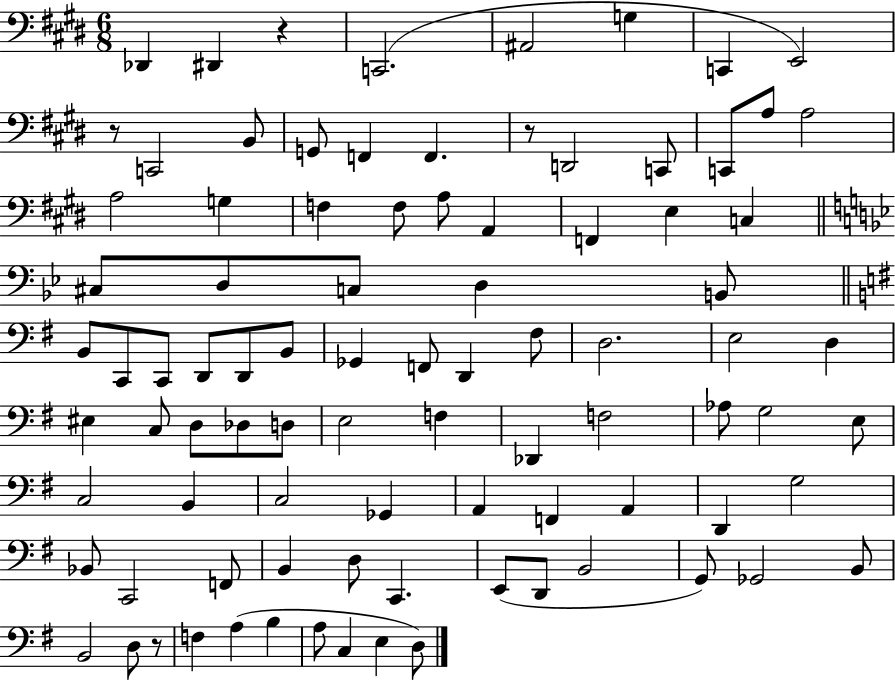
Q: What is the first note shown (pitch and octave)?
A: Db2